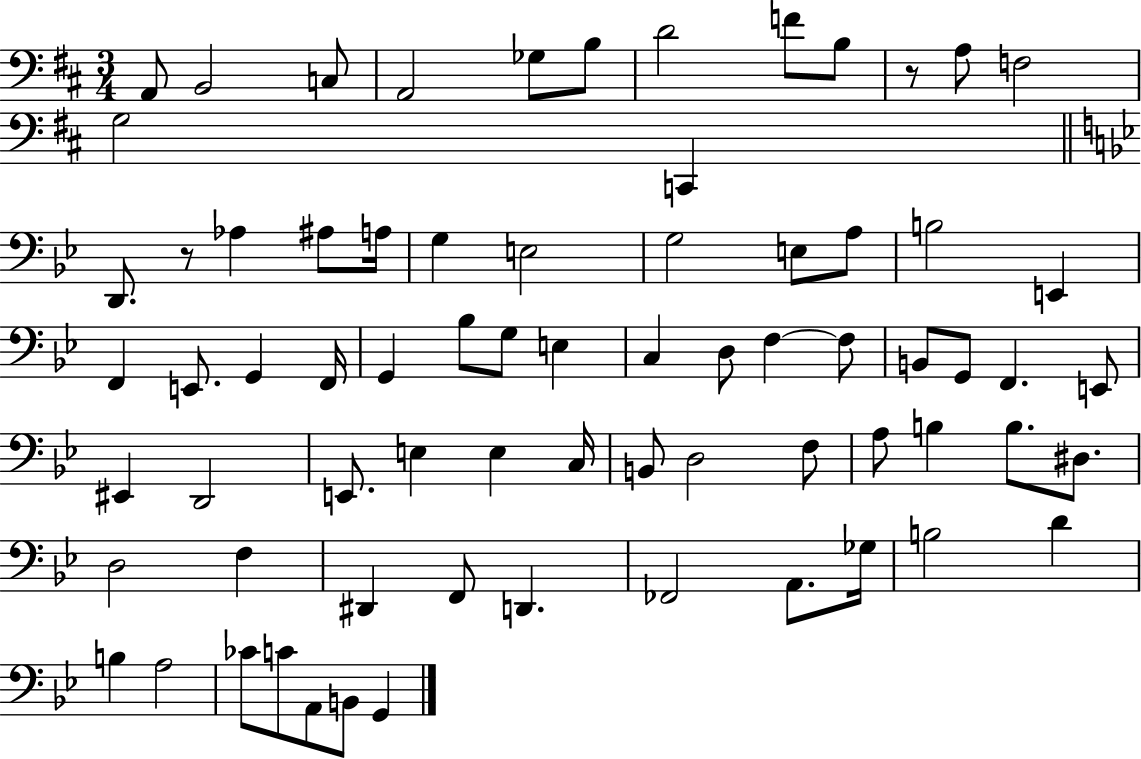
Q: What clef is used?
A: bass